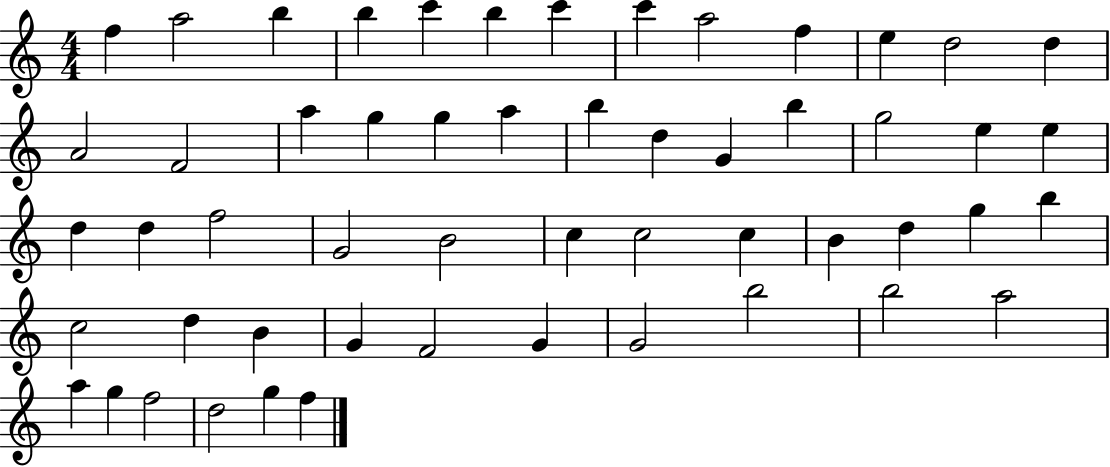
{
  \clef treble
  \numericTimeSignature
  \time 4/4
  \key c \major
  f''4 a''2 b''4 | b''4 c'''4 b''4 c'''4 | c'''4 a''2 f''4 | e''4 d''2 d''4 | \break a'2 f'2 | a''4 g''4 g''4 a''4 | b''4 d''4 g'4 b''4 | g''2 e''4 e''4 | \break d''4 d''4 f''2 | g'2 b'2 | c''4 c''2 c''4 | b'4 d''4 g''4 b''4 | \break c''2 d''4 b'4 | g'4 f'2 g'4 | g'2 b''2 | b''2 a''2 | \break a''4 g''4 f''2 | d''2 g''4 f''4 | \bar "|."
}